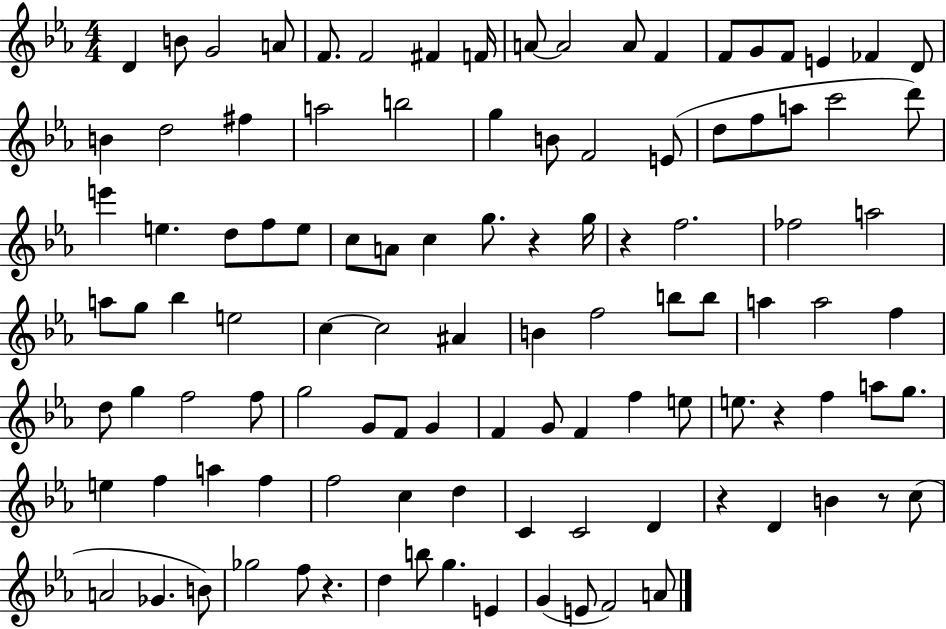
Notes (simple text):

D4/q B4/e G4/h A4/e F4/e. F4/h F#4/q F4/s A4/e A4/h A4/e F4/q F4/e G4/e F4/e E4/q Fb4/q D4/e B4/q D5/h F#5/q A5/h B5/h G5/q B4/e F4/h E4/e D5/e F5/e A5/e C6/h D6/e E6/q E5/q. D5/e F5/e E5/e C5/e A4/e C5/q G5/e. R/q G5/s R/q F5/h. Fb5/h A5/h A5/e G5/e Bb5/q E5/h C5/q C5/h A#4/q B4/q F5/h B5/e B5/e A5/q A5/h F5/q D5/e G5/q F5/h F5/e G5/h G4/e F4/e G4/q F4/q G4/e F4/q F5/q E5/e E5/e. R/q F5/q A5/e G5/e. E5/q F5/q A5/q F5/q F5/h C5/q D5/q C4/q C4/h D4/q R/q D4/q B4/q R/e C5/e A4/h Gb4/q. B4/e Gb5/h F5/e R/q. D5/q B5/e G5/q. E4/q G4/q E4/e F4/h A4/e